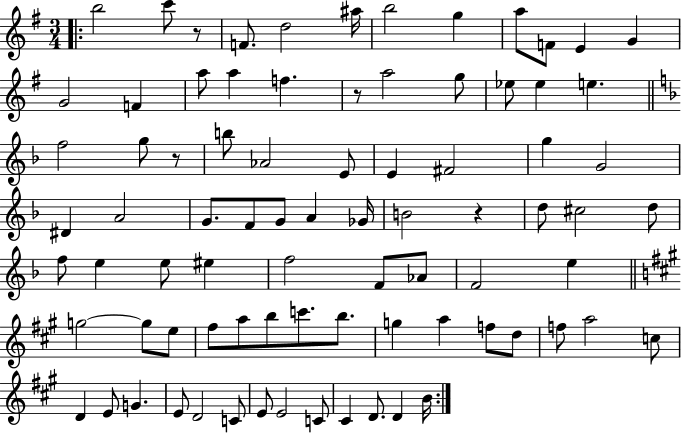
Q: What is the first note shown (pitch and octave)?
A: B5